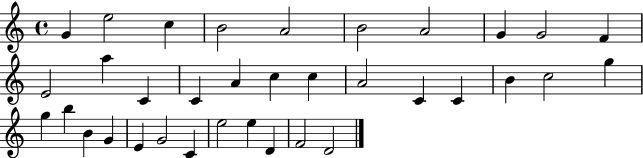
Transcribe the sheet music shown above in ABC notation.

X:1
T:
M:C
L:1/8
K:C
G2 e4 c2 | B4 A4 | B4 A4 | G2 G4 F2 |
E4 a2 C2 | C2 A2 c2 c2 | A4 C2 C2 | B2 c4 g2 |
g2 b2 B2 G2 | E2 G4 C2 | e4 e2 D2 | F4 D4 |]